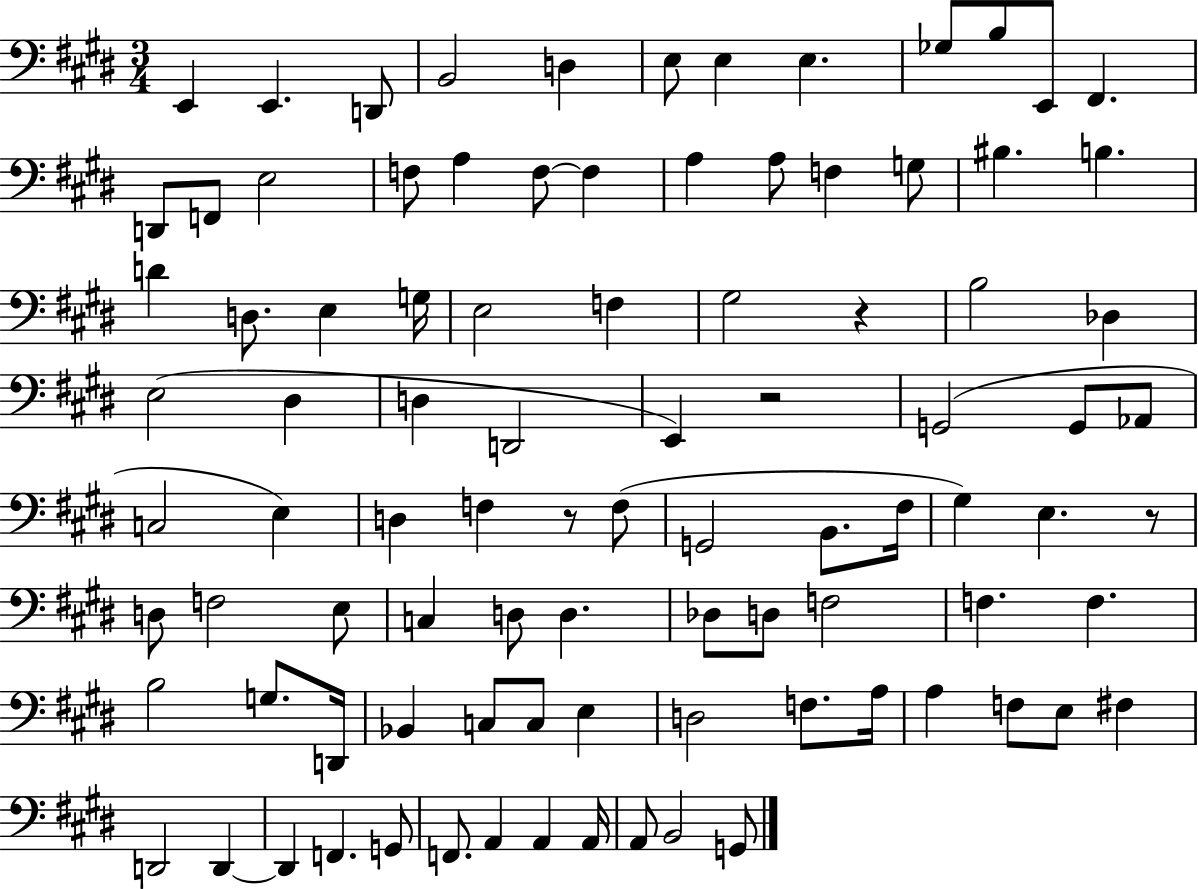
{
  \clef bass
  \numericTimeSignature
  \time 3/4
  \key e \major
  e,4 e,4. d,8 | b,2 d4 | e8 e4 e4. | ges8 b8 e,8 fis,4. | \break d,8 f,8 e2 | f8 a4 f8~ f4 | a4 a8 f4 g8 | bis4. b4. | \break d'4 d8. e4 g16 | e2 f4 | gis2 r4 | b2 des4 | \break e2( dis4 | d4 d,2 | e,4) r2 | g,2( g,8 aes,8 | \break c2 e4) | d4 f4 r8 f8( | g,2 b,8. fis16 | gis4) e4. r8 | \break d8 f2 e8 | c4 d8 d4. | des8 d8 f2 | f4. f4. | \break b2 g8. d,16 | bes,4 c8 c8 e4 | d2 f8. a16 | a4 f8 e8 fis4 | \break d,2 d,4~ | d,4 f,4. g,8 | f,8. a,4 a,4 a,16 | a,8 b,2 g,8 | \break \bar "|."
}